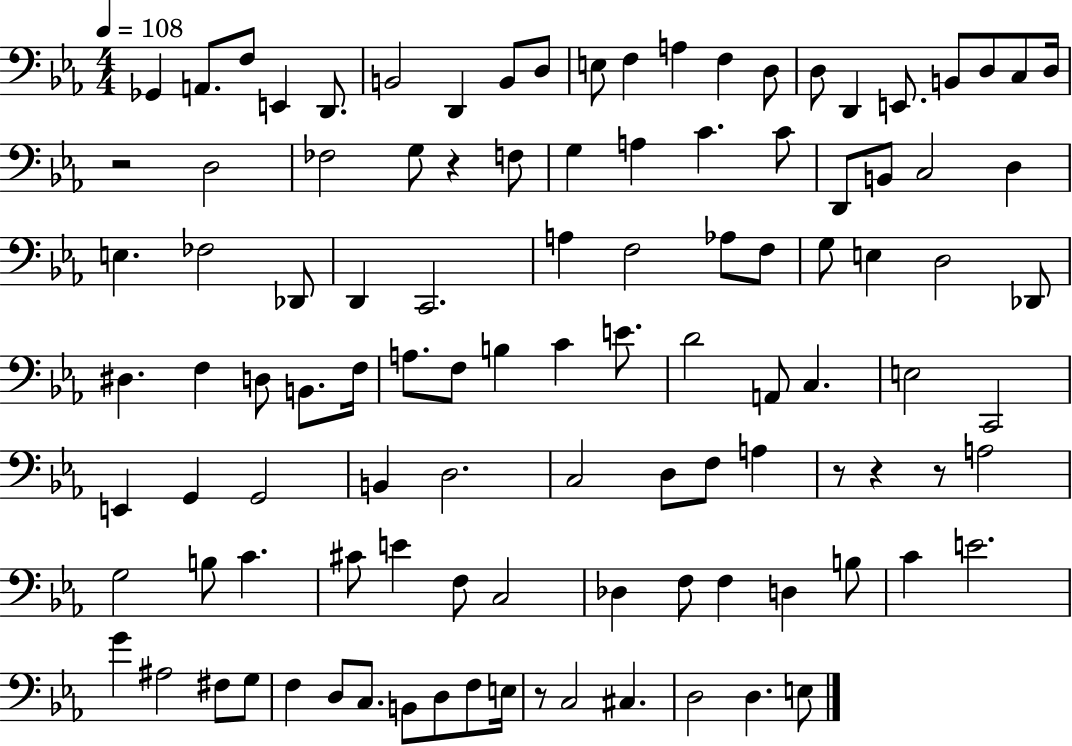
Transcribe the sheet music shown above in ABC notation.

X:1
T:
M:4/4
L:1/8
Q:1/4=108
K:Eb clef=bass
_G,,2 =A,,3/2 F, =E,,2 D,,3/2 | =B,,4 D,,2 =B,, D, | =E, F,2 =A,2 F,2 D, | D, D,,2 =E,,3/2 =B,, D, C, D,/2 |
z4 D,4 | _F,4 G, z2 =F, | G,2 =A,2 C3 C | D,, =B,, C,4 D,2 |
=E,3 _F,4 _D,, | D,,2 C,,6 | =A,2 F,4 _A, F, | G, =E,2 D,4 _D,, |
^D,3 F,2 =D, =B,,3/2 F,/2 | =A,3/2 F, =B,2 C2 =E3/2 | D4 =A,, C,3 | =E,4 C,,4 |
=E,,2 G,,2 G,,4 | =B,,2 D,6 | C,4 D, F, =A,2 | z z2 z =A,4 |
G,4 =B, C3 | ^C =E2 F, =C,4 | _D,2 F, F,2 =D,2 =B, | C2 =E6 |
G2 ^A,4 ^F, G, | F,2 D, C,3/2 =B,, D, F, =E,/2 | z C,4 ^C,3 | D,4 D,3 =E, |]